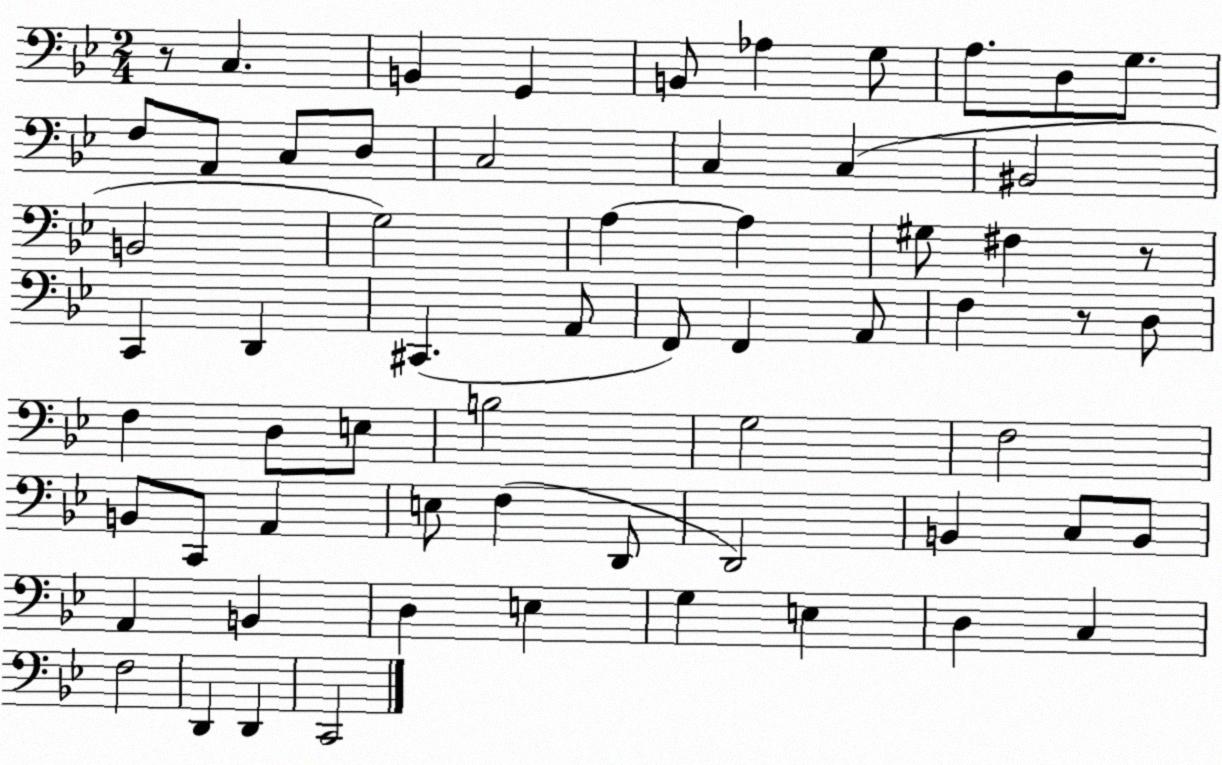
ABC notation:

X:1
T:
M:2/4
L:1/8
K:Bb clef=bass
z C,3 | =B,,2 G,,2 | =B,, _A,2 G, | A,3/2 D, G,3/2 |
F, A,, C, D, | C,4 | C,2 (C,2 | ^B,,4 |
=B,,4 | G,4) | A,2- A,2 | ^G, ^F,2 z |
C,,2 D,,2 | (^C,,3 A,, | F,,) F,,2 A,, | F,2 z D, |
F,2 D, =E, | =B,4 | G,4 | F,4 |
=B,, C,, A,,2 | =E, (F,2 D,, | D,,4) | =B,,2 C, =B,, |
A,,2 =B,,2 | D,2 =E,2 | G,2 =E,2 | D,2 C,2 |
F,4 | D,,2 D,,2 | C,,4 |]